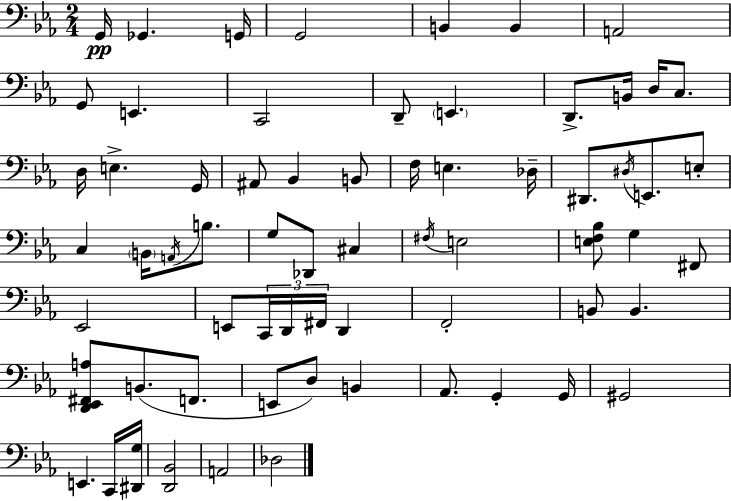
X:1
T:
M:2/4
L:1/8
K:Eb clef=bass
!pp!G,,/2 _G,,3 =G,,/2 | G,,4 | =B,,2 =B,,2 | =A,,4 |
G,, =E,,3 | C,,4 | !tenuto!D,, =E,,3 | !accent!D,,3/2 =B,,/2 D,/2 C,3/2 |
D,/2 !accent!=E,3 G,,/2 | ^A,, B,,2 =B,, | F,/2 =E,3 !tenuto!_D,/2 | ^D,,3/2 {/^D,/2} =E,,3/2 .=E, |
C,2 =B,,/2 {/=A,,/2} =B,3/2 | G, _D,, ^C,2 | {/^F,/2} =E,4 | [=E,F,B,] G,2 ^F,, |
E,,4 | =E,, (3C,,/2 D,,/2 ^F,,/2 D,,2 | .F,,4 | =B,, =B,,3 |
[D,,E,,^F,,=A,] (=B,,3/2 =F,,3/2 | =E,, D,) =B,,2 | A,,3/2 .G,,2 G,,/2 | ^G,,4 |
=E,,3 C,,/2 [^D,,G,]/2 | [D,,B,,]4 | =A,,4 | _D,4 |]